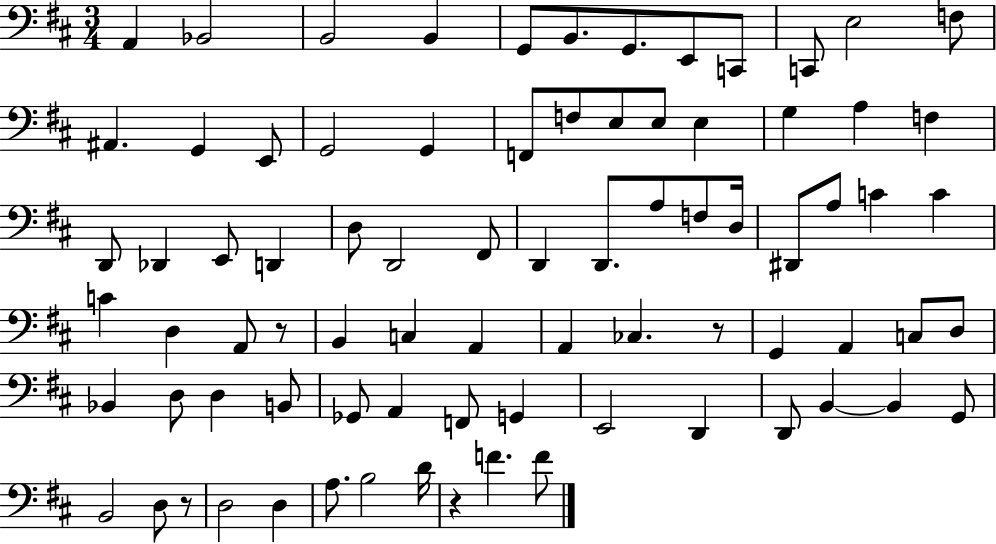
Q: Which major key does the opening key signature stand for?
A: D major